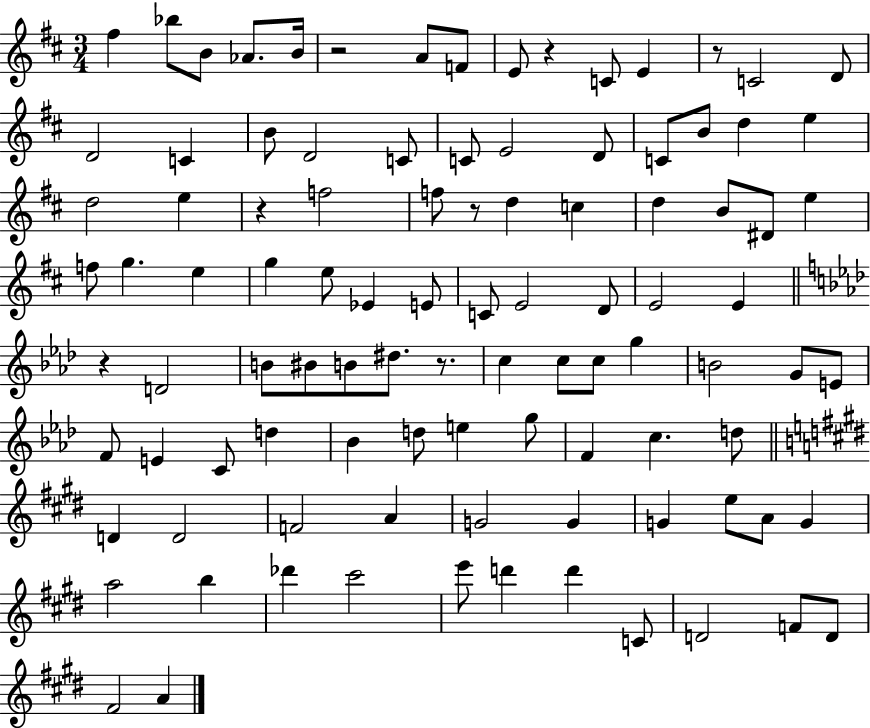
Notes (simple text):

F#5/q Bb5/e B4/e Ab4/e. B4/s R/h A4/e F4/e E4/e R/q C4/e E4/q R/e C4/h D4/e D4/h C4/q B4/e D4/h C4/e C4/e E4/h D4/e C4/e B4/e D5/q E5/q D5/h E5/q R/q F5/h F5/e R/e D5/q C5/q D5/q B4/e D#4/e E5/q F5/e G5/q. E5/q G5/q E5/e Eb4/q E4/e C4/e E4/h D4/e E4/h E4/q R/q D4/h B4/e B#4/e B4/e D#5/e. R/e. C5/q C5/e C5/e G5/q B4/h G4/e E4/e F4/e E4/q C4/e D5/q Bb4/q D5/e E5/q G5/e F4/q C5/q. D5/e D4/q D4/h F4/h A4/q G4/h G4/q G4/q E5/e A4/e G4/q A5/h B5/q Db6/q C#6/h E6/e D6/q D6/q C4/e D4/h F4/e D4/e F#4/h A4/q